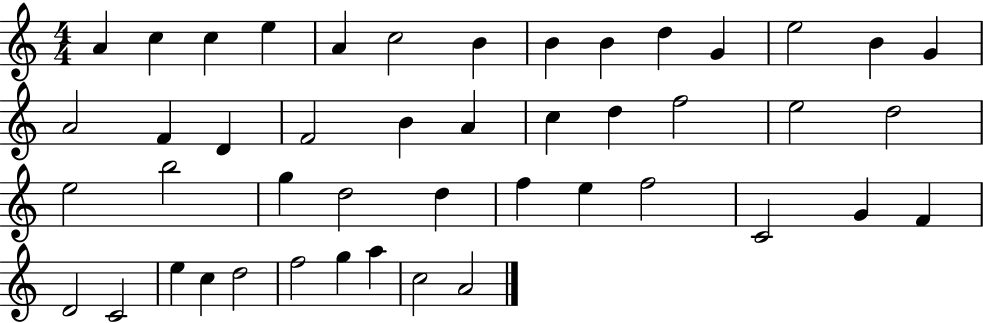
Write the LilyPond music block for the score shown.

{
  \clef treble
  \numericTimeSignature
  \time 4/4
  \key c \major
  a'4 c''4 c''4 e''4 | a'4 c''2 b'4 | b'4 b'4 d''4 g'4 | e''2 b'4 g'4 | \break a'2 f'4 d'4 | f'2 b'4 a'4 | c''4 d''4 f''2 | e''2 d''2 | \break e''2 b''2 | g''4 d''2 d''4 | f''4 e''4 f''2 | c'2 g'4 f'4 | \break d'2 c'2 | e''4 c''4 d''2 | f''2 g''4 a''4 | c''2 a'2 | \break \bar "|."
}